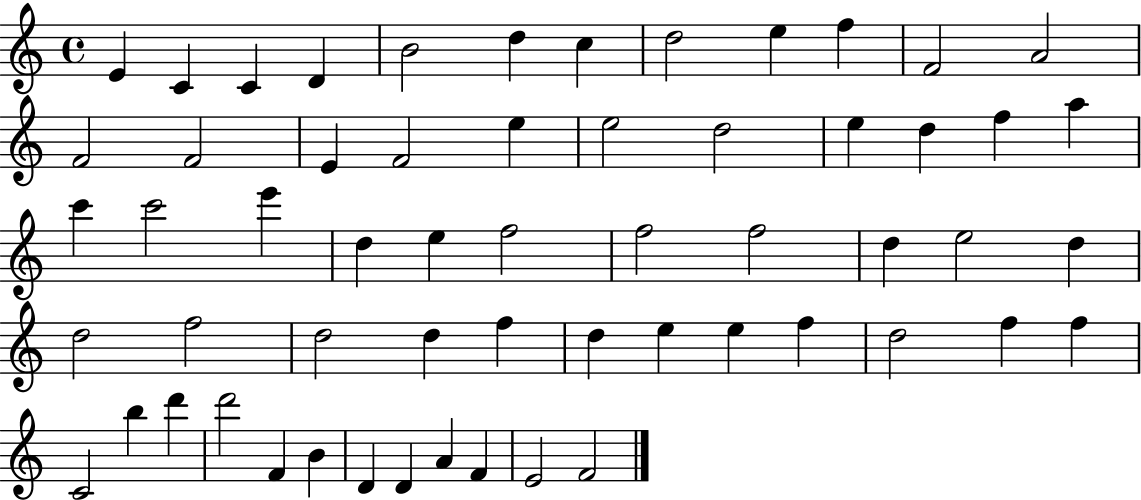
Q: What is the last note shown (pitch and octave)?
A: F4